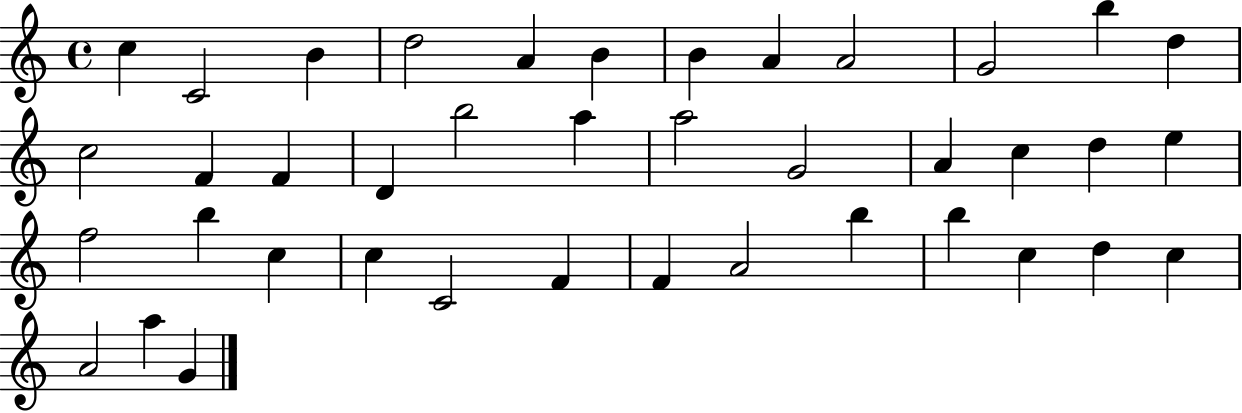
C5/q C4/h B4/q D5/h A4/q B4/q B4/q A4/q A4/h G4/h B5/q D5/q C5/h F4/q F4/q D4/q B5/h A5/q A5/h G4/h A4/q C5/q D5/q E5/q F5/h B5/q C5/q C5/q C4/h F4/q F4/q A4/h B5/q B5/q C5/q D5/q C5/q A4/h A5/q G4/q